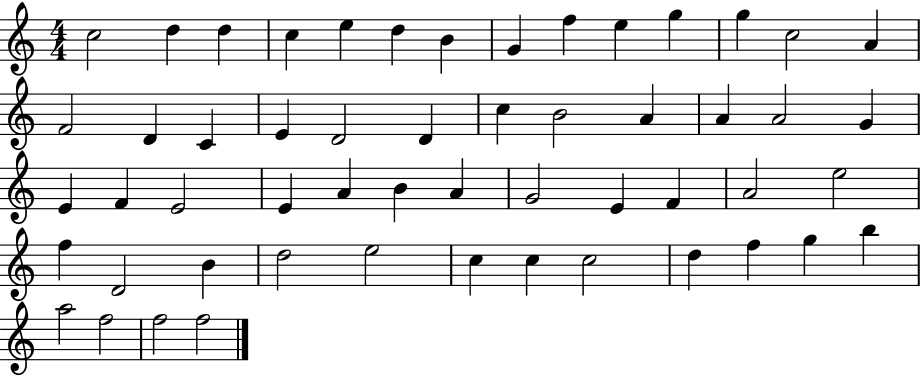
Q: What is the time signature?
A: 4/4